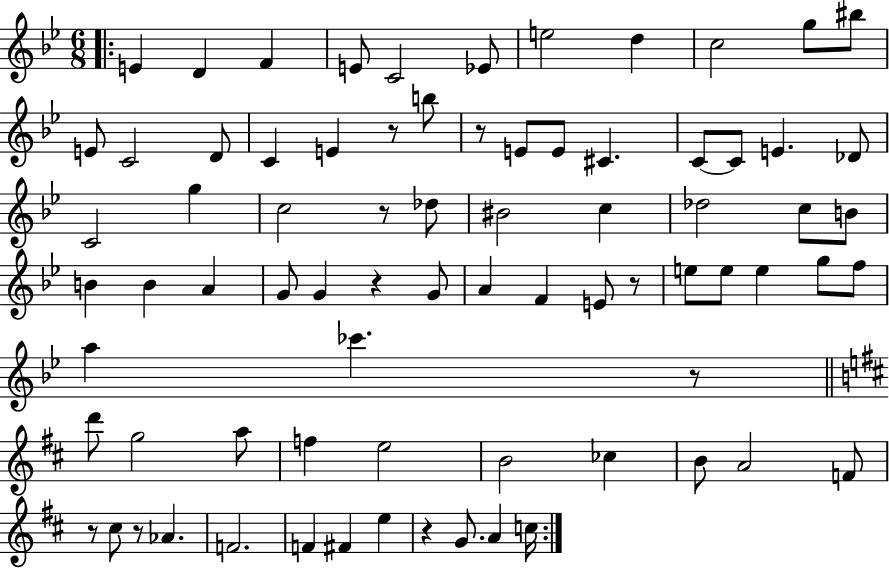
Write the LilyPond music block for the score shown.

{
  \clef treble
  \numericTimeSignature
  \time 6/8
  \key bes \major
  \repeat volta 2 { \bar ".|:" e'4 d'4 f'4 | e'8 c'2 ees'8 | e''2 d''4 | c''2 g''8 bis''8 | \break e'8 c'2 d'8 | c'4 e'4 r8 b''8 | r8 e'8 e'8 cis'4. | c'8~ c'8 e'4. des'8 | \break c'2 g''4 | c''2 r8 des''8 | bis'2 c''4 | des''2 c''8 b'8 | \break b'4 b'4 a'4 | g'8 g'4 r4 g'8 | a'4 f'4 e'8 r8 | e''8 e''8 e''4 g''8 f''8 | \break a''4 ces'''4. r8 | \bar "||" \break \key b \minor d'''8 g''2 a''8 | f''4 e''2 | b'2 ces''4 | b'8 a'2 f'8 | \break r8 cis''8 r8 aes'4. | f'2. | f'4 fis'4 e''4 | r4 g'8. a'4 c''16 | \break }
}